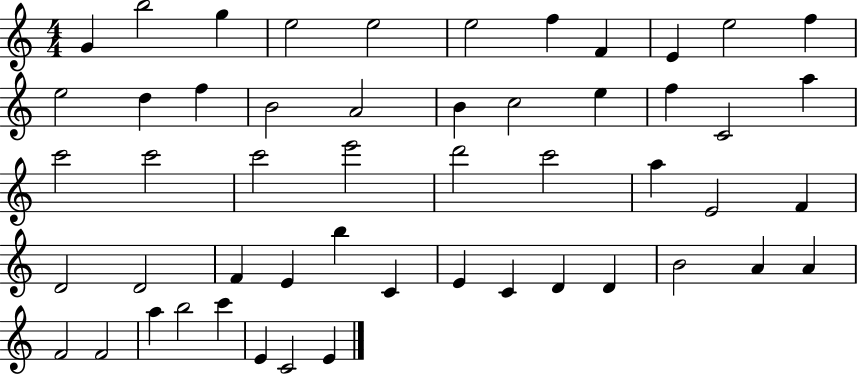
{
  \clef treble
  \numericTimeSignature
  \time 4/4
  \key c \major
  g'4 b''2 g''4 | e''2 e''2 | e''2 f''4 f'4 | e'4 e''2 f''4 | \break e''2 d''4 f''4 | b'2 a'2 | b'4 c''2 e''4 | f''4 c'2 a''4 | \break c'''2 c'''2 | c'''2 e'''2 | d'''2 c'''2 | a''4 e'2 f'4 | \break d'2 d'2 | f'4 e'4 b''4 c'4 | e'4 c'4 d'4 d'4 | b'2 a'4 a'4 | \break f'2 f'2 | a''4 b''2 c'''4 | e'4 c'2 e'4 | \bar "|."
}